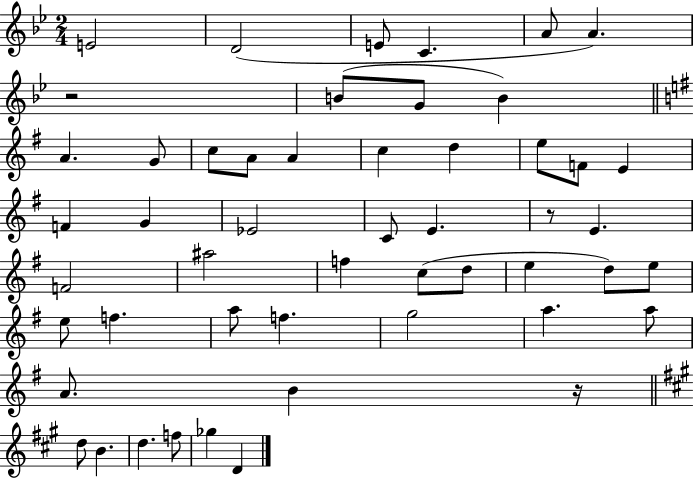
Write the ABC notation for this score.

X:1
T:
M:2/4
L:1/8
K:Bb
=E4 | (D4 | =E C3 | A A3) |
z4 | (=B G =B2) ||
K:Em
A3 G | c A A2 | c2 d2 | e =F E2 |
=F2 G2 | _E4 | C E3 | z E3 |
=F4 | ^a4 | =f2 (c d | e2 d) e |
e =f3 | a =f3 | g4 | a3 a |
A3/2 B2 z/2 ||
K:A
d B3 | d3 =f | _g2 D2 |]